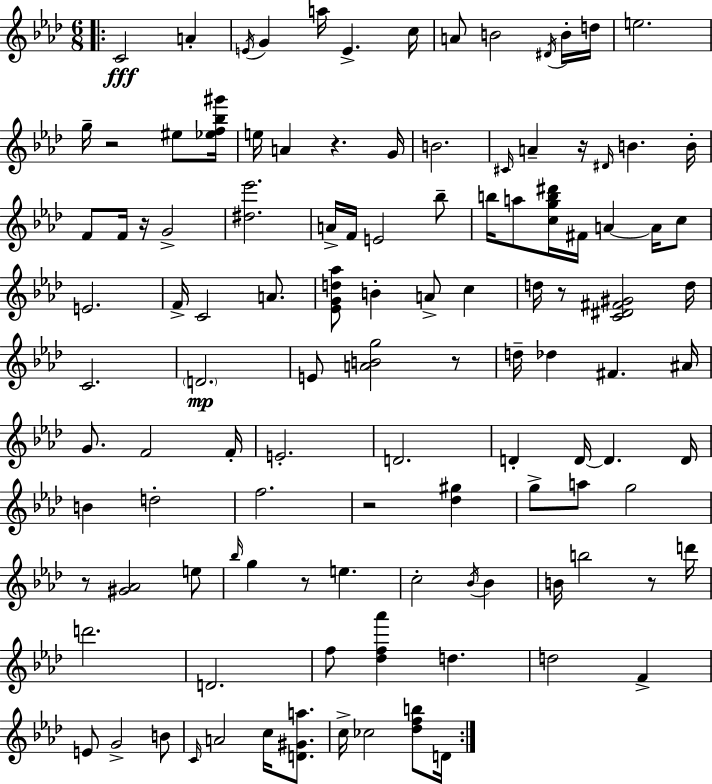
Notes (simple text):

C4/h A4/q {E4/s} G4/q A5/s E4/q. C5/s A4/e B4/h {D#4/s} B4/s D5/s E5/h. G5/s R/h E#5/e [Eb5,F5,Bb5,G#6]/s E5/s A4/q R/q. G4/s B4/h. {C#4/s} A4/q R/s {D#4/s} B4/q. B4/s F4/e F4/s R/s G4/h [D#5,Eb6]/h. A4/s F4/s E4/h Bb5/e B5/s A5/e [C5,G5,B5,D#6]/s F#4/s A4/q A4/s C5/e E4/h. F4/s C4/h A4/e. [Eb4,G4,D5,Ab5]/e B4/q A4/e C5/q D5/s R/e [C4,D#4,F#4,G#4]/h D5/s C4/h. D4/h. E4/e [A4,B4,G5]/h R/e D5/s Db5/q F#4/q. A#4/s G4/e. F4/h F4/s E4/h. D4/h. D4/q D4/s D4/q. D4/s B4/q D5/h F5/h. R/h [Db5,G#5]/q G5/e A5/e G5/h R/e [G#4,Ab4]/h E5/e {Bb5/s} G5/q R/e E5/q. C5/h {Bb4/s} Bb4/q B4/s B5/h R/e D6/s D6/h. D4/h. F5/e [Db5,F5,Ab6]/q D5/q. D5/h F4/q E4/e G4/h B4/e {C4/s} A4/h C5/s [D4,G#4,A5]/e. C5/s Cb5/h [Db5,F5,B5]/e D4/s